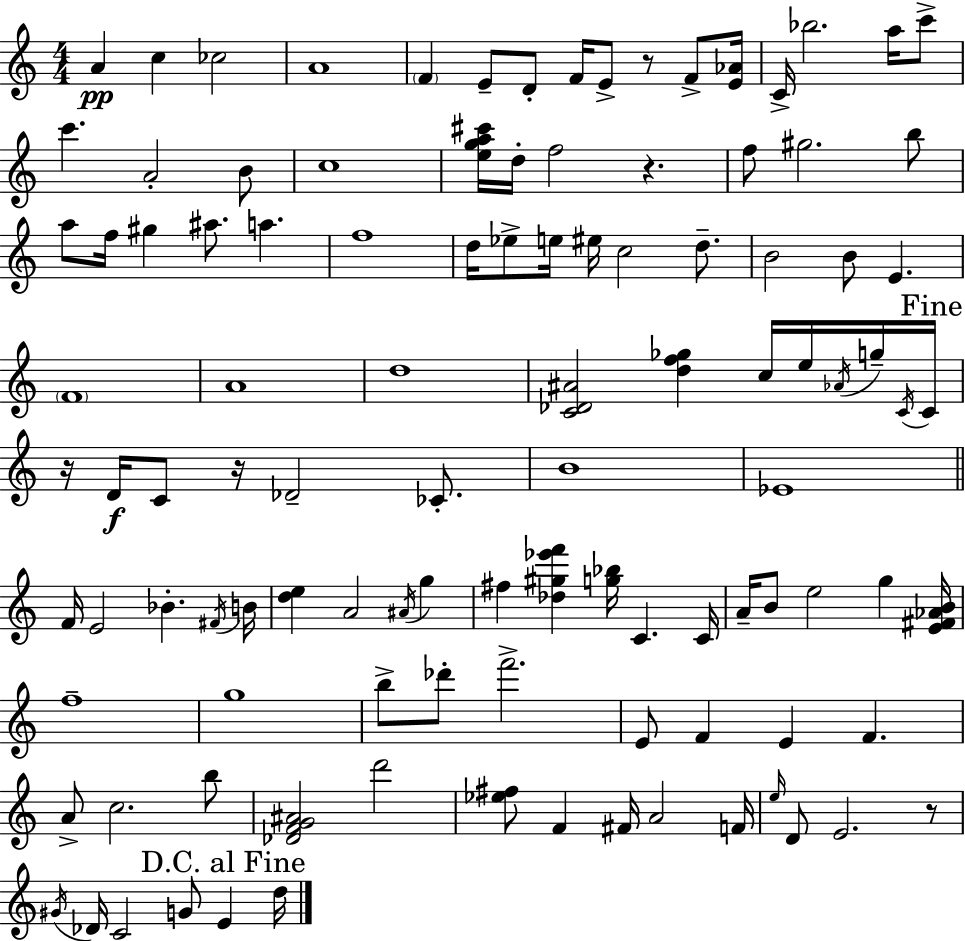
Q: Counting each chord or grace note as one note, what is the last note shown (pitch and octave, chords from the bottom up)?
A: D5